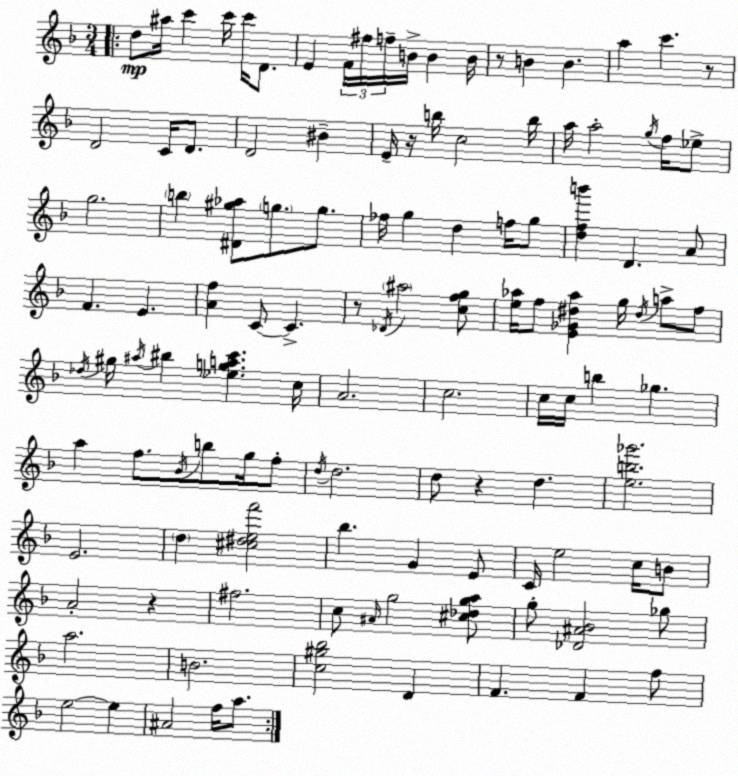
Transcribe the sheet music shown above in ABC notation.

X:1
T:
M:3/4
L:1/8
K:Dm
|: !mp!d ^a/2 c'2 c'/2 c'/2 D3/2 | E2 (3F/2 ^f/2 !tenuto!=f/2 !accent!=B/2 =B2 =B/2 | z =B2 =B3 | a2 c'3 z |
D4 C/2 D3/2 | D4 !tenuto!^B2 | !tenuto!E/2 z/2 =b/2 c4 =b/2 | a/2 .a4 {/g/2} f/2 !accent!_e |
g6 | =b2 [^D^g_a] =g3/2 =g3/2 | _f/2 g2 d2 =f/2 g | [df=b']2 D3 A |
F3 E3 | [Af]2 C- !accent!C3 | z {/_D/2} ^a4 [cfg] | [e_a]/2 f [E_G^d_a]2 =g/2 {/^d/2} !accent!=a f |
{/_d/2} ^g/2 {/^a/2} ^b2 [_e=g=ac']3 c/2 | A6 | c6 | c/2 c/2 =b2 _g3 |
a2 f3/2 {/B/2} =b g/2 .f | {/d/2} d6 | d z2 d3 | [e=b_g']6 |
E6 | d2 [^c^def']4 | b3 G2 E | C/2 e4 c/2 =B |
.A4 z2 | ^f6 | c {^A/2} g4 [^c_dg=a] | .g [_D^AB]4 _g |
a6 | =B6 | [c^gb]4 D2 | F3 F2 f |
e4- e2 | ^A4 f/2 =a3/2 :|